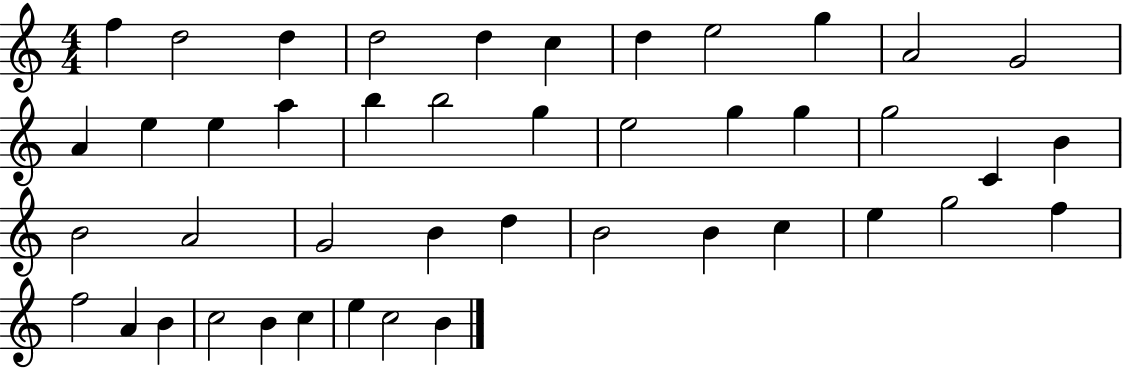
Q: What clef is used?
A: treble